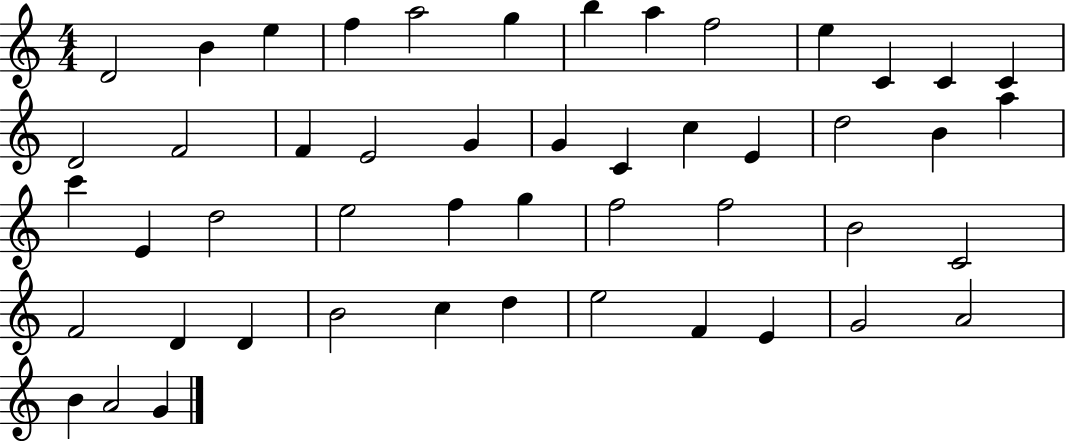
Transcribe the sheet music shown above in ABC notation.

X:1
T:
M:4/4
L:1/8
K:C
D4 B2 e2 | f2 a4 g2 | b2 a2 f4 | e2 C2 C2 C2 |
D4 F4 | F2 E4 G2 | G2 C2 c2 E2 | d4 B2 a2 |
c'2 E2 d4 | e4 f2 g2 | f4 f4 | B4 C4 |
F4 D2 D2 | B4 c2 d2 | e4 F2 E2 | G4 A4 |
B2 A4 G2 |]